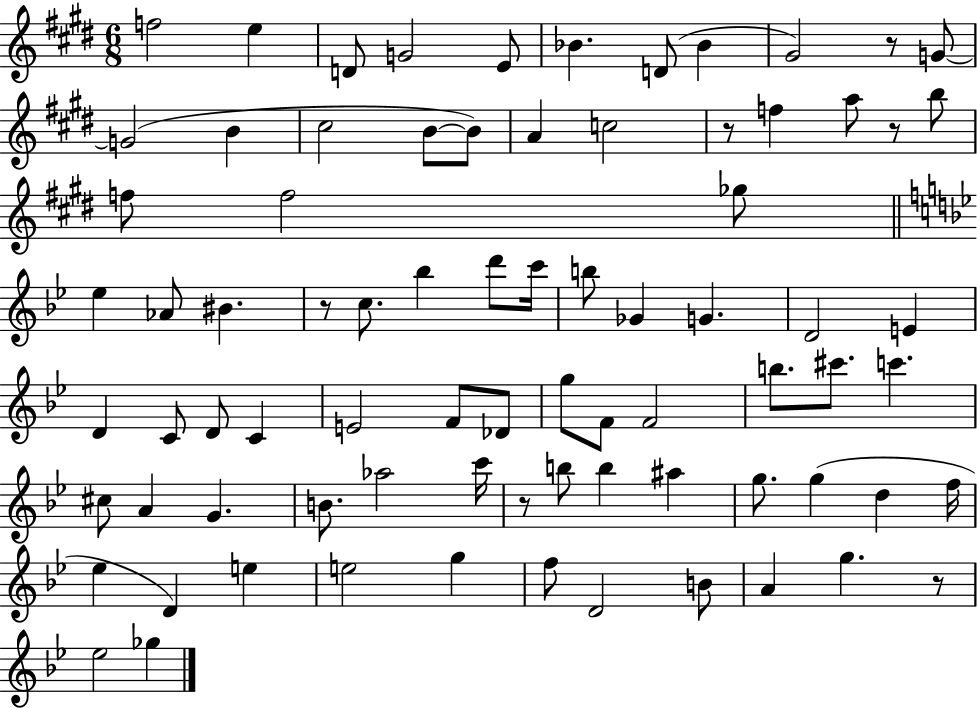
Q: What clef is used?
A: treble